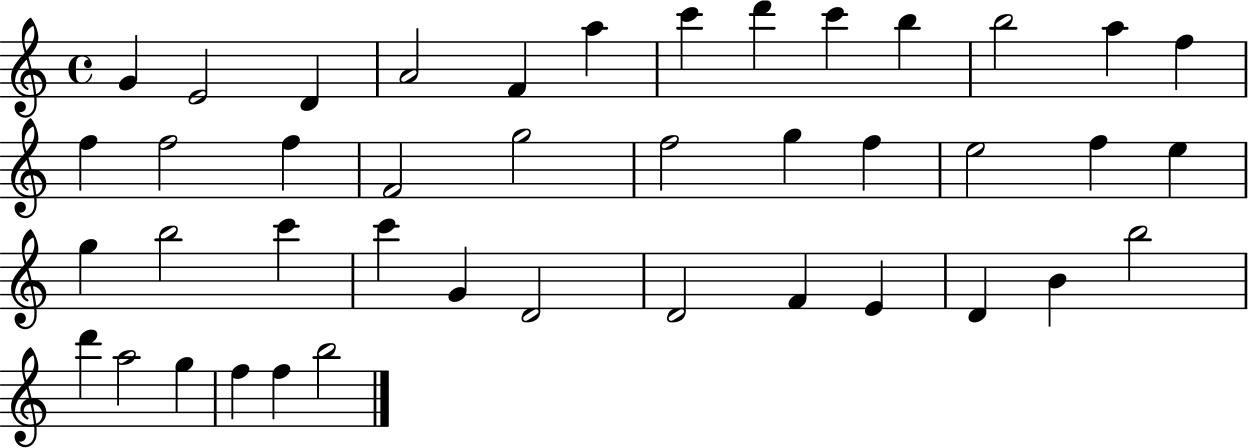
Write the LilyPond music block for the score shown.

{
  \clef treble
  \time 4/4
  \defaultTimeSignature
  \key c \major
  g'4 e'2 d'4 | a'2 f'4 a''4 | c'''4 d'''4 c'''4 b''4 | b''2 a''4 f''4 | \break f''4 f''2 f''4 | f'2 g''2 | f''2 g''4 f''4 | e''2 f''4 e''4 | \break g''4 b''2 c'''4 | c'''4 g'4 d'2 | d'2 f'4 e'4 | d'4 b'4 b''2 | \break d'''4 a''2 g''4 | f''4 f''4 b''2 | \bar "|."
}